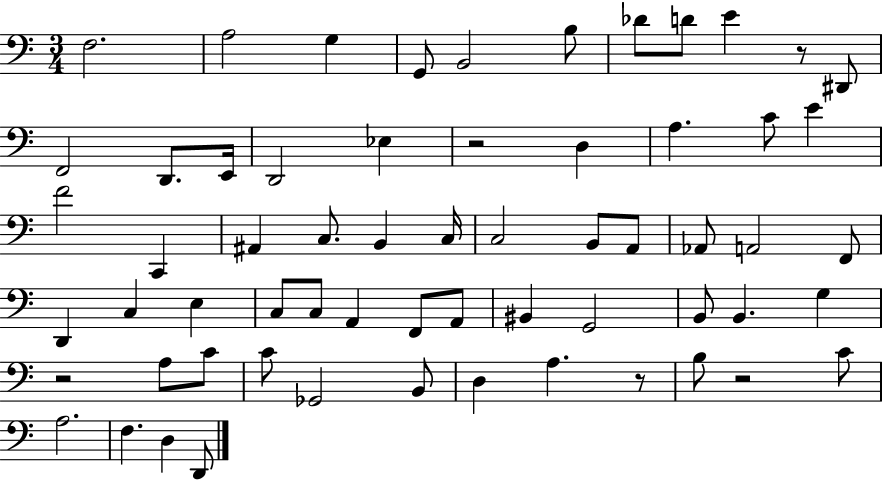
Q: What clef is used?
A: bass